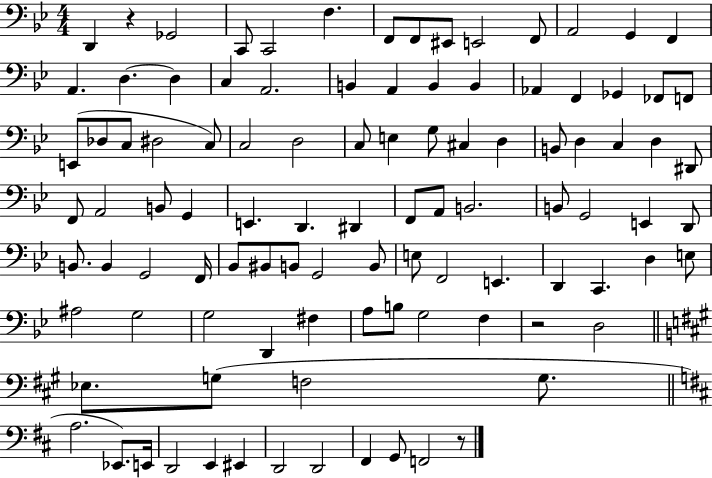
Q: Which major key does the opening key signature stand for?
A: Bb major